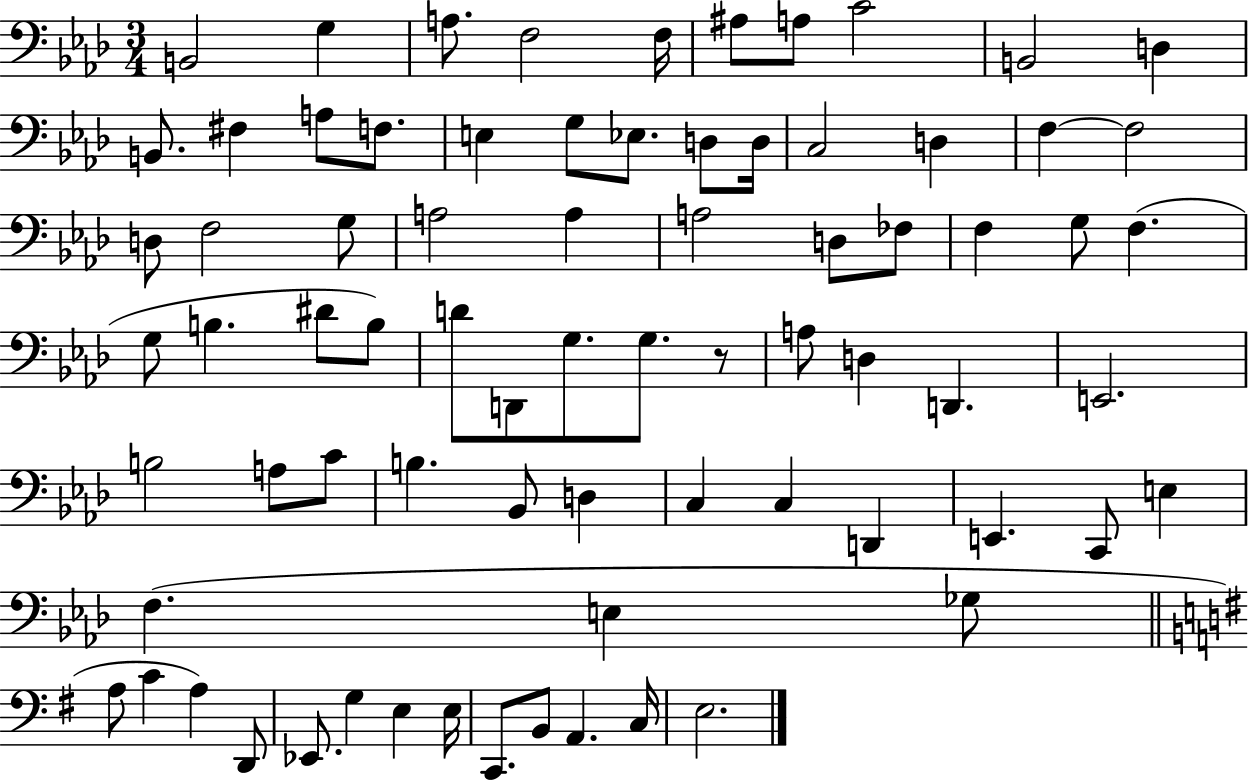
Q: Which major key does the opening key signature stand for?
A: Ab major